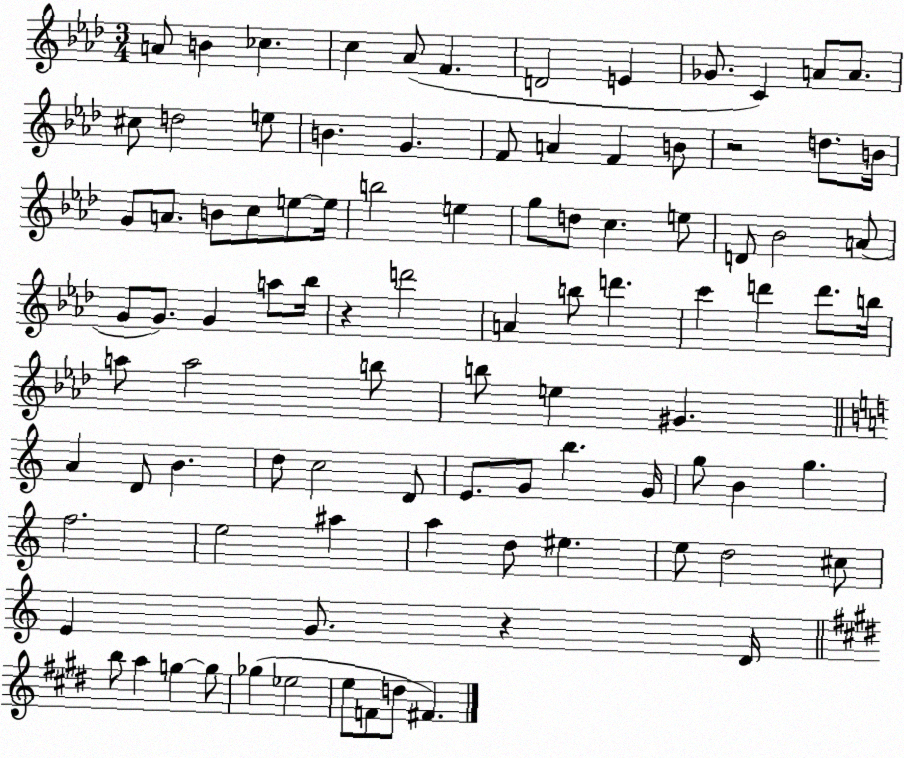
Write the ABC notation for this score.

X:1
T:
M:3/4
L:1/8
K:Ab
=A =B2 _c3 | c2 (A F3 | =D4 =E2 | _G3/2 C2) =A =A3/2 |
^c =d4 =e | =B3 G3 | F =A2 F2 =B | z4 =d3/2 =B/2 |
G =A3/2 =B c =e- =e/2 | =b4 =e2 | g =d c3 =e | =D B4 (=A |
G G3/2) G2 =a b/2 | z2 =d'4 | =A2 =b =d'3 | c'2 =d'2 =d'3/2 =b/2 |
=a =a4 =b | =b =e2 ^G3 ||
K:Am
A2 D B3 | d c4 D | E3/2 G b3 G/2 | g B2 g3 |
f6 | e4 ^a2 | a2 d ^e3 | e d4 ^c |
E2 G3/2 z2 D/2 ||
K:E
b a2 =g2- =g | (_g2 _e4 | e =F =d ^F3) |]